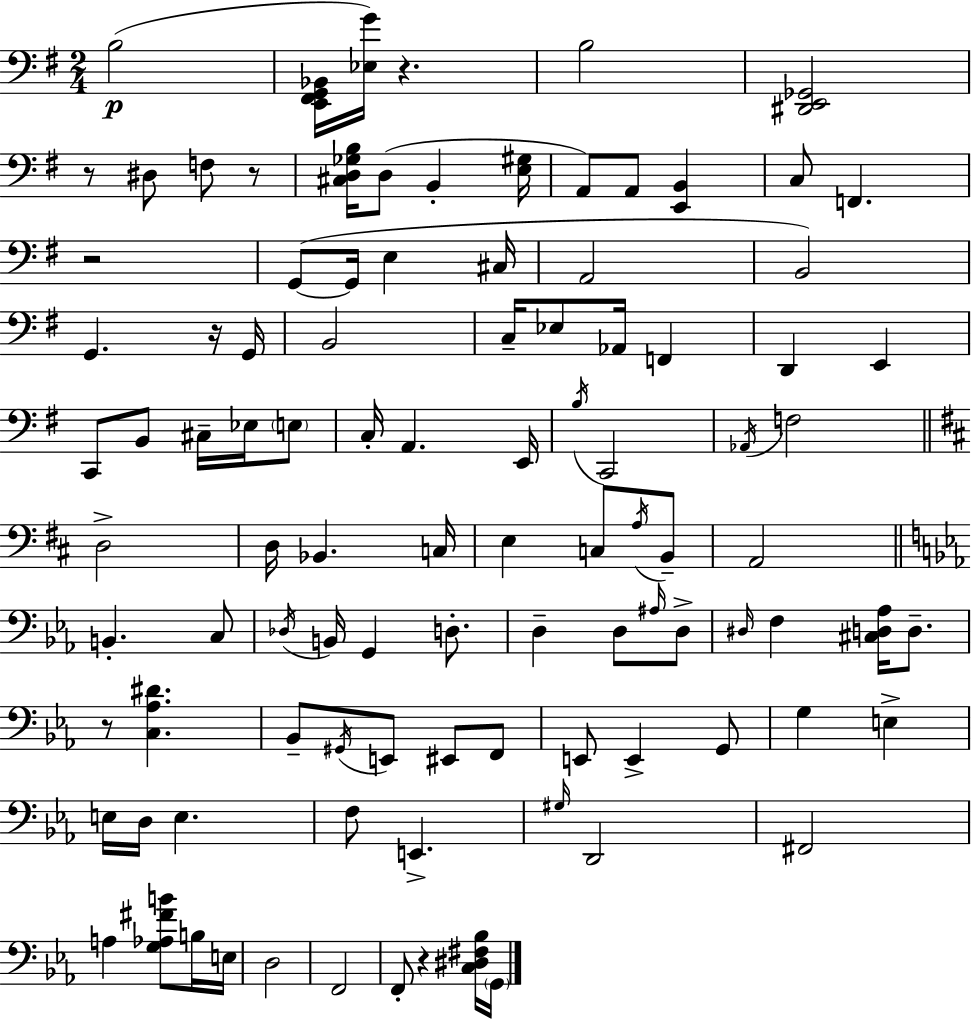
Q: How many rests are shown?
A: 7